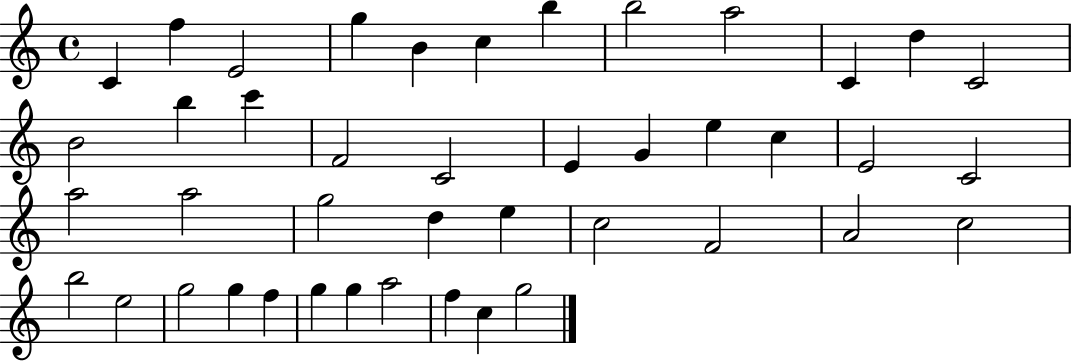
C4/q F5/q E4/h G5/q B4/q C5/q B5/q B5/h A5/h C4/q D5/q C4/h B4/h B5/q C6/q F4/h C4/h E4/q G4/q E5/q C5/q E4/h C4/h A5/h A5/h G5/h D5/q E5/q C5/h F4/h A4/h C5/h B5/h E5/h G5/h G5/q F5/q G5/q G5/q A5/h F5/q C5/q G5/h